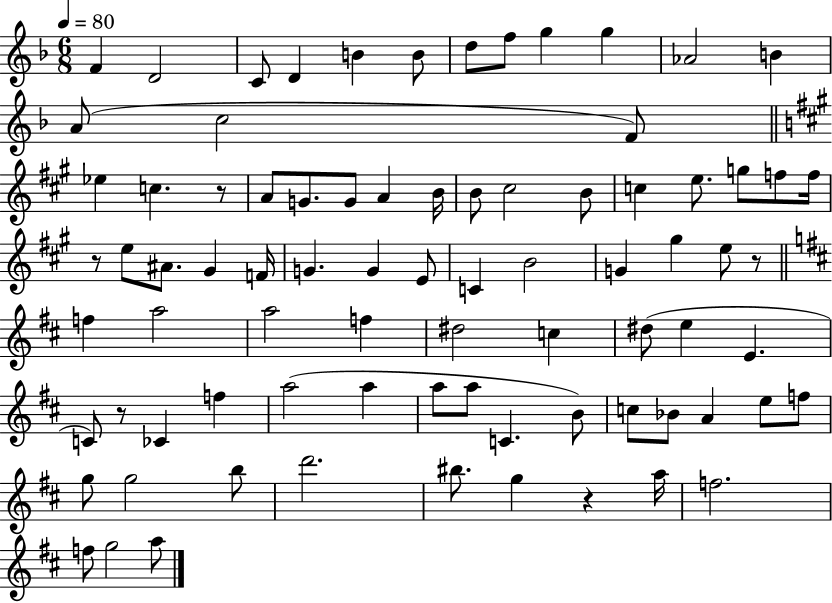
F4/q D4/h C4/e D4/q B4/q B4/e D5/e F5/e G5/q G5/q Ab4/h B4/q A4/e C5/h F4/e Eb5/q C5/q. R/e A4/e G4/e. G4/e A4/q B4/s B4/e C#5/h B4/e C5/q E5/e. G5/e F5/e F5/s R/e E5/e A#4/e. G#4/q F4/s G4/q. G4/q E4/e C4/q B4/h G4/q G#5/q E5/e R/e F5/q A5/h A5/h F5/q D#5/h C5/q D#5/e E5/q E4/q. C4/e R/e Cb4/q F5/q A5/h A5/q A5/e A5/e C4/q. B4/e C5/e Bb4/e A4/q E5/e F5/e G5/e G5/h B5/e D6/h. B#5/e. G5/q R/q A5/s F5/h. F5/e G5/h A5/e